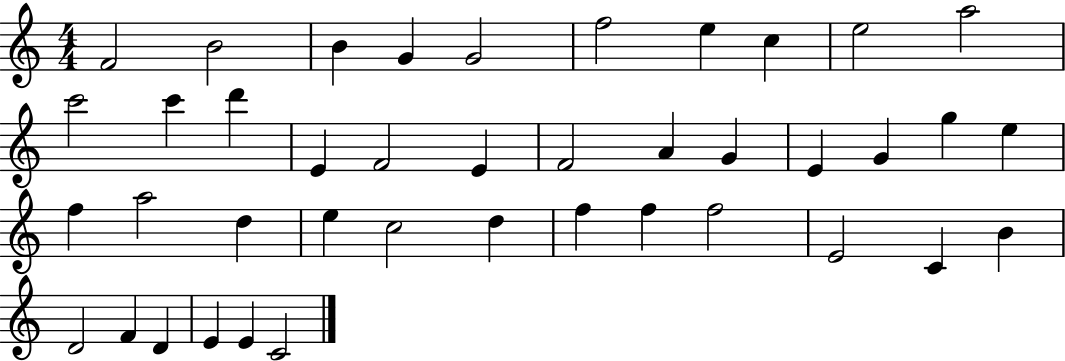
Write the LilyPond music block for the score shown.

{
  \clef treble
  \numericTimeSignature
  \time 4/4
  \key c \major
  f'2 b'2 | b'4 g'4 g'2 | f''2 e''4 c''4 | e''2 a''2 | \break c'''2 c'''4 d'''4 | e'4 f'2 e'4 | f'2 a'4 g'4 | e'4 g'4 g''4 e''4 | \break f''4 a''2 d''4 | e''4 c''2 d''4 | f''4 f''4 f''2 | e'2 c'4 b'4 | \break d'2 f'4 d'4 | e'4 e'4 c'2 | \bar "|."
}